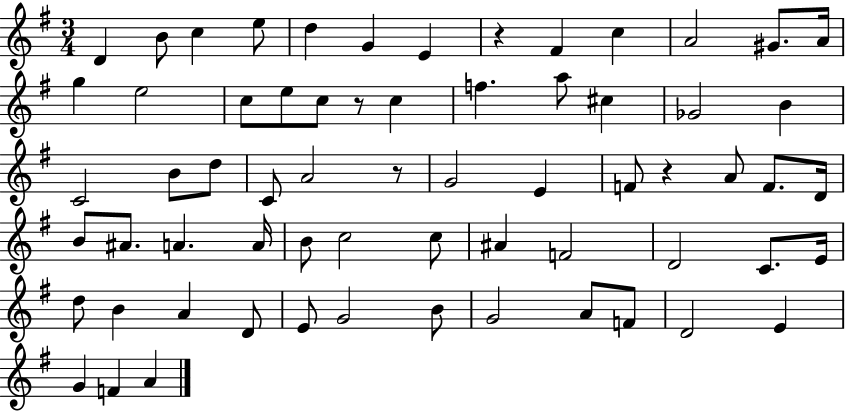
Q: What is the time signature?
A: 3/4